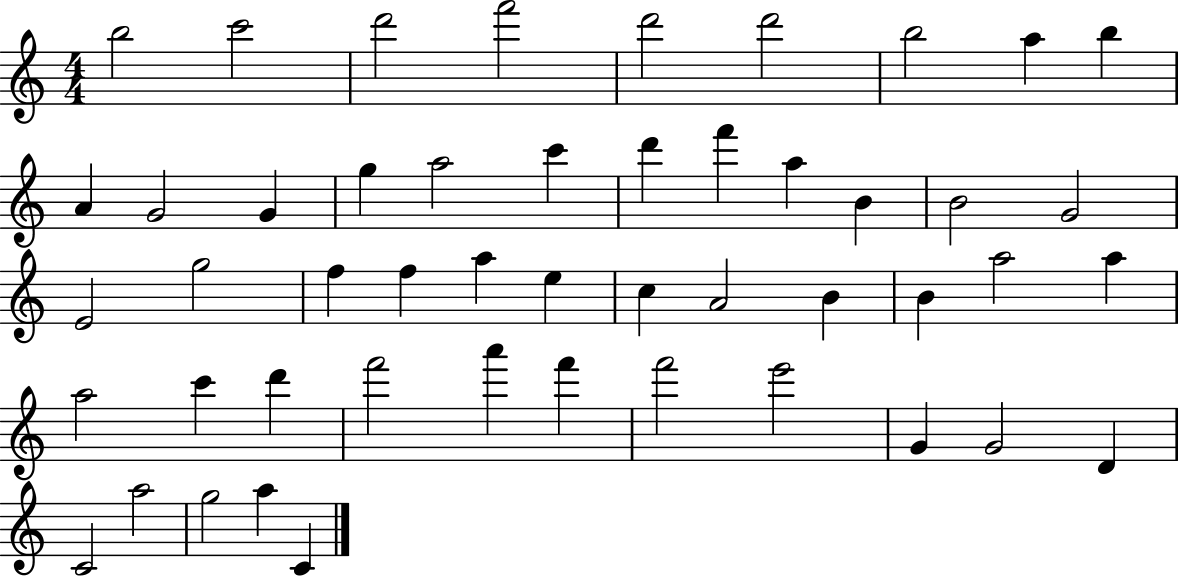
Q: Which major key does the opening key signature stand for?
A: C major